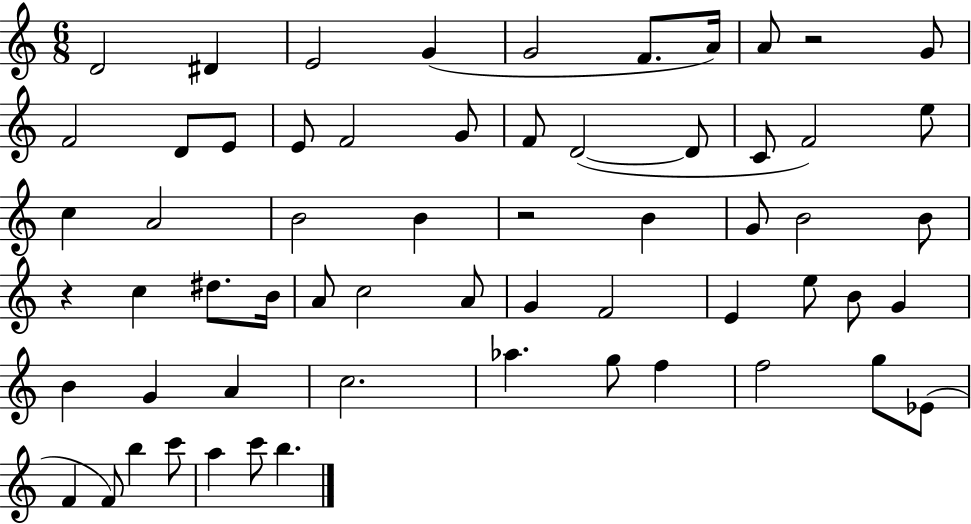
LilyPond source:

{
  \clef treble
  \numericTimeSignature
  \time 6/8
  \key c \major
  d'2 dis'4 | e'2 g'4( | g'2 f'8. a'16) | a'8 r2 g'8 | \break f'2 d'8 e'8 | e'8 f'2 g'8 | f'8 d'2~( d'8 | c'8 f'2) e''8 | \break c''4 a'2 | b'2 b'4 | r2 b'4 | g'8 b'2 b'8 | \break r4 c''4 dis''8. b'16 | a'8 c''2 a'8 | g'4 f'2 | e'4 e''8 b'8 g'4 | \break b'4 g'4 a'4 | c''2. | aes''4. g''8 f''4 | f''2 g''8 ees'8( | \break f'4 f'8) b''4 c'''8 | a''4 c'''8 b''4. | \bar "|."
}